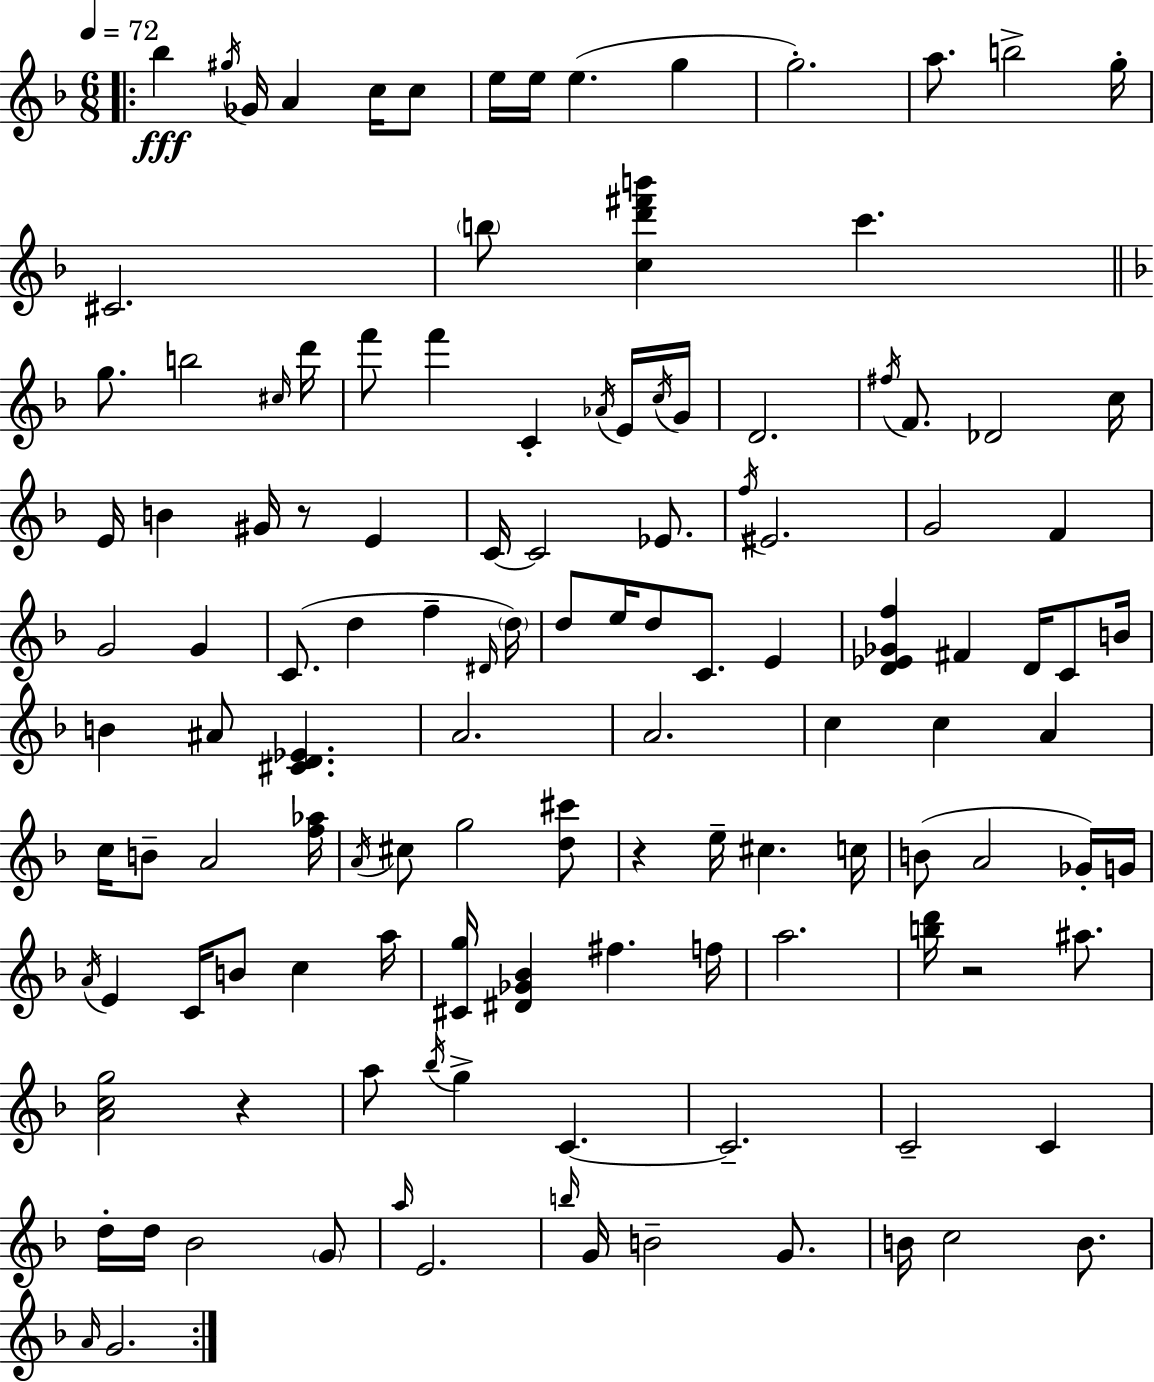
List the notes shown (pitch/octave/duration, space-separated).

Bb5/q {G#5/s} Gb4/s A4/q C5/s C5/e E5/s E5/s E5/q. G5/q G5/h. A5/e. B5/h G5/s C#4/h. B5/e [C5,D6,F#6,B6]/q C6/q. G5/e. B5/h {C#5/s} D6/s F6/e F6/q C4/q {Ab4/s} E4/s {C5/s} G4/s D4/h. {F#5/s} F4/e. Db4/h C5/s E4/s B4/q G#4/s R/e E4/q C4/s C4/h Eb4/e. {F5/s} E#4/h. G4/h F4/q G4/h G4/q C4/e. D5/q F5/q {D#4/s} D5/s D5/e E5/s D5/e C4/e. E4/q [D4,Eb4,Gb4,F5]/q F#4/q D4/s C4/e B4/s B4/q A#4/e [C#4,D4,Eb4]/q. A4/h. A4/h. C5/q C5/q A4/q C5/s B4/e A4/h [F5,Ab5]/s {A4/s} C#5/e G5/h [D5,C#6]/e R/q E5/s C#5/q. C5/s B4/e A4/h Gb4/s G4/s {A4/s} E4/q C4/s B4/e C5/q A5/s [C#4,G5]/s [D#4,Gb4,Bb4]/q F#5/q. F5/s A5/h. [B5,D6]/s R/h A#5/e. [A4,C5,G5]/h R/q A5/e {Bb5/s} G5/q C4/q. C4/h. C4/h C4/q D5/s D5/s Bb4/h G4/e {A5/s} E4/h. {B5/s} G4/s B4/h G4/e. B4/s C5/h B4/e. {A4/s} G4/h.